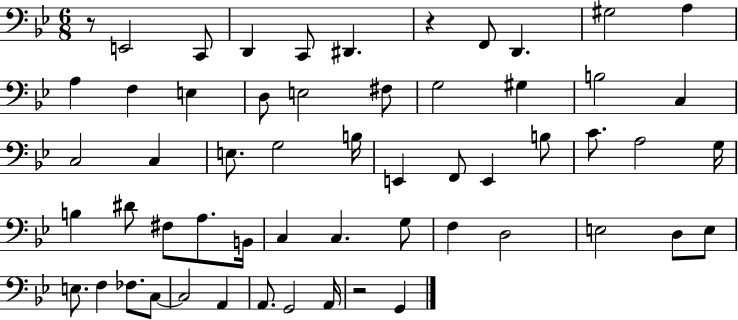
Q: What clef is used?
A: bass